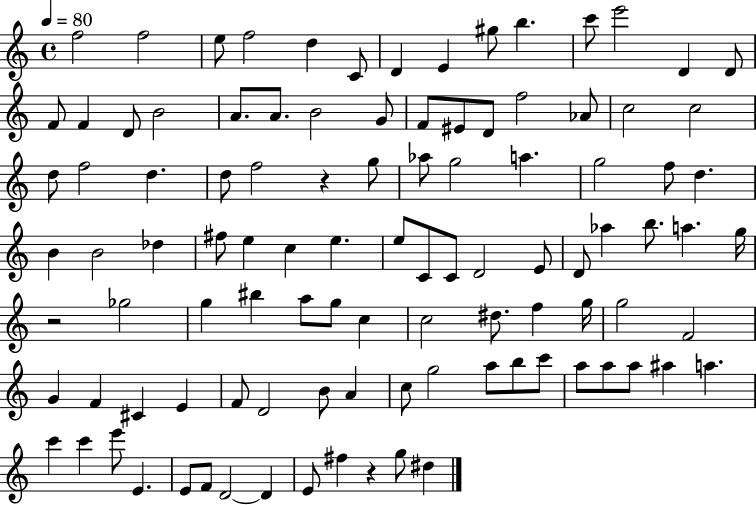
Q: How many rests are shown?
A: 3